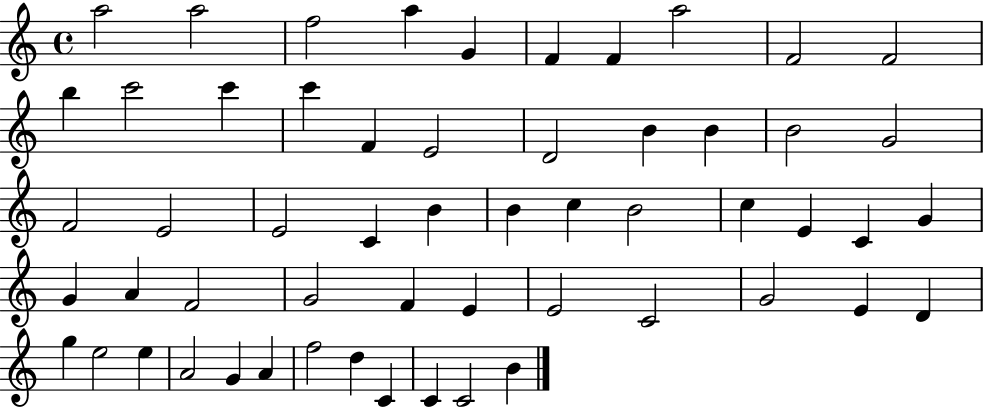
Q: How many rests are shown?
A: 0